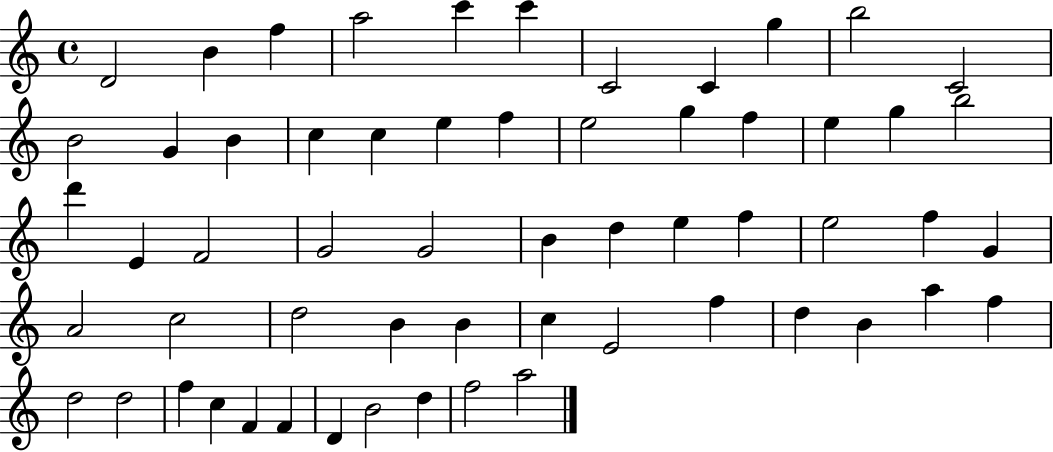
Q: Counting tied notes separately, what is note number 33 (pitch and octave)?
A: F5